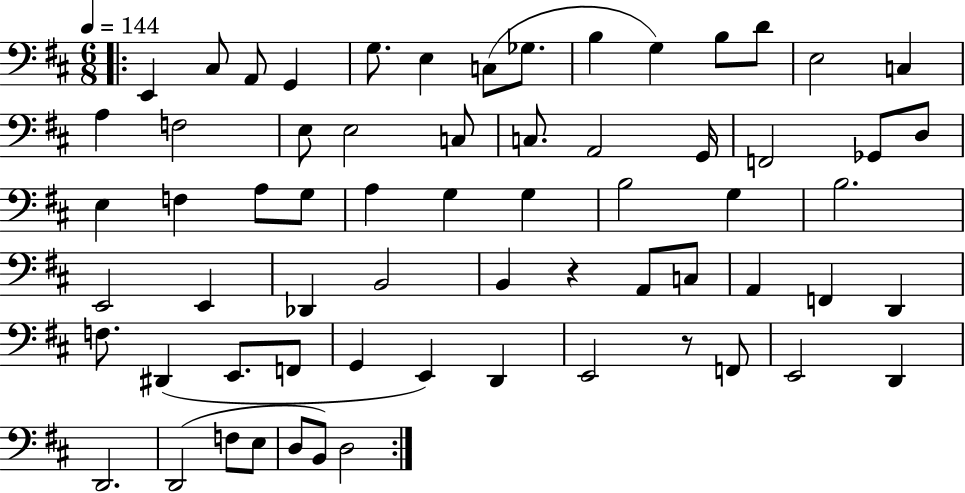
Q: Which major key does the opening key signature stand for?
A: D major